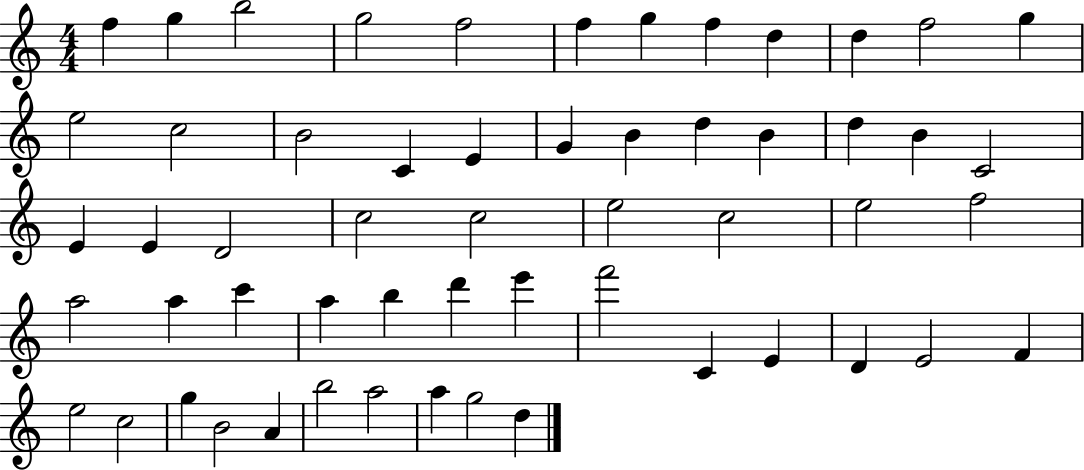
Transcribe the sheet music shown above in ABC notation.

X:1
T:
M:4/4
L:1/8
K:C
f2 g2 b4 | g4 f4 | f2 g2 f2 d2 | d2 f4 g2 |
e4 c4 | B4 C2 E2 | G2 B2 d2 B2 | d2 B2 C4 |
E2 E2 D4 | c4 c4 | e4 c4 | e4 f4 |
a4 a2 c'2 | a2 b2 d'2 e'2 | f'4 C2 E2 | D2 E4 F2 |
e4 c4 | g2 B4 A2 | b4 a4 | a2 g4 d2 |]